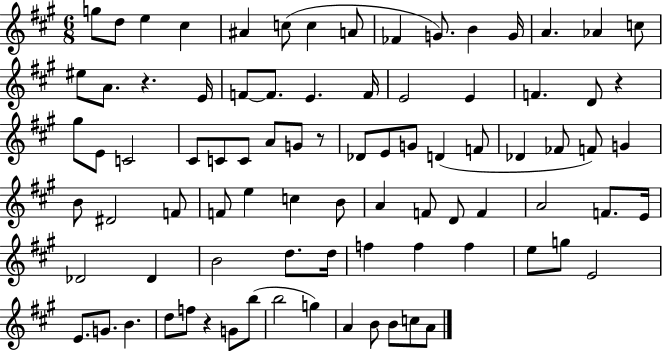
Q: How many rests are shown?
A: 4